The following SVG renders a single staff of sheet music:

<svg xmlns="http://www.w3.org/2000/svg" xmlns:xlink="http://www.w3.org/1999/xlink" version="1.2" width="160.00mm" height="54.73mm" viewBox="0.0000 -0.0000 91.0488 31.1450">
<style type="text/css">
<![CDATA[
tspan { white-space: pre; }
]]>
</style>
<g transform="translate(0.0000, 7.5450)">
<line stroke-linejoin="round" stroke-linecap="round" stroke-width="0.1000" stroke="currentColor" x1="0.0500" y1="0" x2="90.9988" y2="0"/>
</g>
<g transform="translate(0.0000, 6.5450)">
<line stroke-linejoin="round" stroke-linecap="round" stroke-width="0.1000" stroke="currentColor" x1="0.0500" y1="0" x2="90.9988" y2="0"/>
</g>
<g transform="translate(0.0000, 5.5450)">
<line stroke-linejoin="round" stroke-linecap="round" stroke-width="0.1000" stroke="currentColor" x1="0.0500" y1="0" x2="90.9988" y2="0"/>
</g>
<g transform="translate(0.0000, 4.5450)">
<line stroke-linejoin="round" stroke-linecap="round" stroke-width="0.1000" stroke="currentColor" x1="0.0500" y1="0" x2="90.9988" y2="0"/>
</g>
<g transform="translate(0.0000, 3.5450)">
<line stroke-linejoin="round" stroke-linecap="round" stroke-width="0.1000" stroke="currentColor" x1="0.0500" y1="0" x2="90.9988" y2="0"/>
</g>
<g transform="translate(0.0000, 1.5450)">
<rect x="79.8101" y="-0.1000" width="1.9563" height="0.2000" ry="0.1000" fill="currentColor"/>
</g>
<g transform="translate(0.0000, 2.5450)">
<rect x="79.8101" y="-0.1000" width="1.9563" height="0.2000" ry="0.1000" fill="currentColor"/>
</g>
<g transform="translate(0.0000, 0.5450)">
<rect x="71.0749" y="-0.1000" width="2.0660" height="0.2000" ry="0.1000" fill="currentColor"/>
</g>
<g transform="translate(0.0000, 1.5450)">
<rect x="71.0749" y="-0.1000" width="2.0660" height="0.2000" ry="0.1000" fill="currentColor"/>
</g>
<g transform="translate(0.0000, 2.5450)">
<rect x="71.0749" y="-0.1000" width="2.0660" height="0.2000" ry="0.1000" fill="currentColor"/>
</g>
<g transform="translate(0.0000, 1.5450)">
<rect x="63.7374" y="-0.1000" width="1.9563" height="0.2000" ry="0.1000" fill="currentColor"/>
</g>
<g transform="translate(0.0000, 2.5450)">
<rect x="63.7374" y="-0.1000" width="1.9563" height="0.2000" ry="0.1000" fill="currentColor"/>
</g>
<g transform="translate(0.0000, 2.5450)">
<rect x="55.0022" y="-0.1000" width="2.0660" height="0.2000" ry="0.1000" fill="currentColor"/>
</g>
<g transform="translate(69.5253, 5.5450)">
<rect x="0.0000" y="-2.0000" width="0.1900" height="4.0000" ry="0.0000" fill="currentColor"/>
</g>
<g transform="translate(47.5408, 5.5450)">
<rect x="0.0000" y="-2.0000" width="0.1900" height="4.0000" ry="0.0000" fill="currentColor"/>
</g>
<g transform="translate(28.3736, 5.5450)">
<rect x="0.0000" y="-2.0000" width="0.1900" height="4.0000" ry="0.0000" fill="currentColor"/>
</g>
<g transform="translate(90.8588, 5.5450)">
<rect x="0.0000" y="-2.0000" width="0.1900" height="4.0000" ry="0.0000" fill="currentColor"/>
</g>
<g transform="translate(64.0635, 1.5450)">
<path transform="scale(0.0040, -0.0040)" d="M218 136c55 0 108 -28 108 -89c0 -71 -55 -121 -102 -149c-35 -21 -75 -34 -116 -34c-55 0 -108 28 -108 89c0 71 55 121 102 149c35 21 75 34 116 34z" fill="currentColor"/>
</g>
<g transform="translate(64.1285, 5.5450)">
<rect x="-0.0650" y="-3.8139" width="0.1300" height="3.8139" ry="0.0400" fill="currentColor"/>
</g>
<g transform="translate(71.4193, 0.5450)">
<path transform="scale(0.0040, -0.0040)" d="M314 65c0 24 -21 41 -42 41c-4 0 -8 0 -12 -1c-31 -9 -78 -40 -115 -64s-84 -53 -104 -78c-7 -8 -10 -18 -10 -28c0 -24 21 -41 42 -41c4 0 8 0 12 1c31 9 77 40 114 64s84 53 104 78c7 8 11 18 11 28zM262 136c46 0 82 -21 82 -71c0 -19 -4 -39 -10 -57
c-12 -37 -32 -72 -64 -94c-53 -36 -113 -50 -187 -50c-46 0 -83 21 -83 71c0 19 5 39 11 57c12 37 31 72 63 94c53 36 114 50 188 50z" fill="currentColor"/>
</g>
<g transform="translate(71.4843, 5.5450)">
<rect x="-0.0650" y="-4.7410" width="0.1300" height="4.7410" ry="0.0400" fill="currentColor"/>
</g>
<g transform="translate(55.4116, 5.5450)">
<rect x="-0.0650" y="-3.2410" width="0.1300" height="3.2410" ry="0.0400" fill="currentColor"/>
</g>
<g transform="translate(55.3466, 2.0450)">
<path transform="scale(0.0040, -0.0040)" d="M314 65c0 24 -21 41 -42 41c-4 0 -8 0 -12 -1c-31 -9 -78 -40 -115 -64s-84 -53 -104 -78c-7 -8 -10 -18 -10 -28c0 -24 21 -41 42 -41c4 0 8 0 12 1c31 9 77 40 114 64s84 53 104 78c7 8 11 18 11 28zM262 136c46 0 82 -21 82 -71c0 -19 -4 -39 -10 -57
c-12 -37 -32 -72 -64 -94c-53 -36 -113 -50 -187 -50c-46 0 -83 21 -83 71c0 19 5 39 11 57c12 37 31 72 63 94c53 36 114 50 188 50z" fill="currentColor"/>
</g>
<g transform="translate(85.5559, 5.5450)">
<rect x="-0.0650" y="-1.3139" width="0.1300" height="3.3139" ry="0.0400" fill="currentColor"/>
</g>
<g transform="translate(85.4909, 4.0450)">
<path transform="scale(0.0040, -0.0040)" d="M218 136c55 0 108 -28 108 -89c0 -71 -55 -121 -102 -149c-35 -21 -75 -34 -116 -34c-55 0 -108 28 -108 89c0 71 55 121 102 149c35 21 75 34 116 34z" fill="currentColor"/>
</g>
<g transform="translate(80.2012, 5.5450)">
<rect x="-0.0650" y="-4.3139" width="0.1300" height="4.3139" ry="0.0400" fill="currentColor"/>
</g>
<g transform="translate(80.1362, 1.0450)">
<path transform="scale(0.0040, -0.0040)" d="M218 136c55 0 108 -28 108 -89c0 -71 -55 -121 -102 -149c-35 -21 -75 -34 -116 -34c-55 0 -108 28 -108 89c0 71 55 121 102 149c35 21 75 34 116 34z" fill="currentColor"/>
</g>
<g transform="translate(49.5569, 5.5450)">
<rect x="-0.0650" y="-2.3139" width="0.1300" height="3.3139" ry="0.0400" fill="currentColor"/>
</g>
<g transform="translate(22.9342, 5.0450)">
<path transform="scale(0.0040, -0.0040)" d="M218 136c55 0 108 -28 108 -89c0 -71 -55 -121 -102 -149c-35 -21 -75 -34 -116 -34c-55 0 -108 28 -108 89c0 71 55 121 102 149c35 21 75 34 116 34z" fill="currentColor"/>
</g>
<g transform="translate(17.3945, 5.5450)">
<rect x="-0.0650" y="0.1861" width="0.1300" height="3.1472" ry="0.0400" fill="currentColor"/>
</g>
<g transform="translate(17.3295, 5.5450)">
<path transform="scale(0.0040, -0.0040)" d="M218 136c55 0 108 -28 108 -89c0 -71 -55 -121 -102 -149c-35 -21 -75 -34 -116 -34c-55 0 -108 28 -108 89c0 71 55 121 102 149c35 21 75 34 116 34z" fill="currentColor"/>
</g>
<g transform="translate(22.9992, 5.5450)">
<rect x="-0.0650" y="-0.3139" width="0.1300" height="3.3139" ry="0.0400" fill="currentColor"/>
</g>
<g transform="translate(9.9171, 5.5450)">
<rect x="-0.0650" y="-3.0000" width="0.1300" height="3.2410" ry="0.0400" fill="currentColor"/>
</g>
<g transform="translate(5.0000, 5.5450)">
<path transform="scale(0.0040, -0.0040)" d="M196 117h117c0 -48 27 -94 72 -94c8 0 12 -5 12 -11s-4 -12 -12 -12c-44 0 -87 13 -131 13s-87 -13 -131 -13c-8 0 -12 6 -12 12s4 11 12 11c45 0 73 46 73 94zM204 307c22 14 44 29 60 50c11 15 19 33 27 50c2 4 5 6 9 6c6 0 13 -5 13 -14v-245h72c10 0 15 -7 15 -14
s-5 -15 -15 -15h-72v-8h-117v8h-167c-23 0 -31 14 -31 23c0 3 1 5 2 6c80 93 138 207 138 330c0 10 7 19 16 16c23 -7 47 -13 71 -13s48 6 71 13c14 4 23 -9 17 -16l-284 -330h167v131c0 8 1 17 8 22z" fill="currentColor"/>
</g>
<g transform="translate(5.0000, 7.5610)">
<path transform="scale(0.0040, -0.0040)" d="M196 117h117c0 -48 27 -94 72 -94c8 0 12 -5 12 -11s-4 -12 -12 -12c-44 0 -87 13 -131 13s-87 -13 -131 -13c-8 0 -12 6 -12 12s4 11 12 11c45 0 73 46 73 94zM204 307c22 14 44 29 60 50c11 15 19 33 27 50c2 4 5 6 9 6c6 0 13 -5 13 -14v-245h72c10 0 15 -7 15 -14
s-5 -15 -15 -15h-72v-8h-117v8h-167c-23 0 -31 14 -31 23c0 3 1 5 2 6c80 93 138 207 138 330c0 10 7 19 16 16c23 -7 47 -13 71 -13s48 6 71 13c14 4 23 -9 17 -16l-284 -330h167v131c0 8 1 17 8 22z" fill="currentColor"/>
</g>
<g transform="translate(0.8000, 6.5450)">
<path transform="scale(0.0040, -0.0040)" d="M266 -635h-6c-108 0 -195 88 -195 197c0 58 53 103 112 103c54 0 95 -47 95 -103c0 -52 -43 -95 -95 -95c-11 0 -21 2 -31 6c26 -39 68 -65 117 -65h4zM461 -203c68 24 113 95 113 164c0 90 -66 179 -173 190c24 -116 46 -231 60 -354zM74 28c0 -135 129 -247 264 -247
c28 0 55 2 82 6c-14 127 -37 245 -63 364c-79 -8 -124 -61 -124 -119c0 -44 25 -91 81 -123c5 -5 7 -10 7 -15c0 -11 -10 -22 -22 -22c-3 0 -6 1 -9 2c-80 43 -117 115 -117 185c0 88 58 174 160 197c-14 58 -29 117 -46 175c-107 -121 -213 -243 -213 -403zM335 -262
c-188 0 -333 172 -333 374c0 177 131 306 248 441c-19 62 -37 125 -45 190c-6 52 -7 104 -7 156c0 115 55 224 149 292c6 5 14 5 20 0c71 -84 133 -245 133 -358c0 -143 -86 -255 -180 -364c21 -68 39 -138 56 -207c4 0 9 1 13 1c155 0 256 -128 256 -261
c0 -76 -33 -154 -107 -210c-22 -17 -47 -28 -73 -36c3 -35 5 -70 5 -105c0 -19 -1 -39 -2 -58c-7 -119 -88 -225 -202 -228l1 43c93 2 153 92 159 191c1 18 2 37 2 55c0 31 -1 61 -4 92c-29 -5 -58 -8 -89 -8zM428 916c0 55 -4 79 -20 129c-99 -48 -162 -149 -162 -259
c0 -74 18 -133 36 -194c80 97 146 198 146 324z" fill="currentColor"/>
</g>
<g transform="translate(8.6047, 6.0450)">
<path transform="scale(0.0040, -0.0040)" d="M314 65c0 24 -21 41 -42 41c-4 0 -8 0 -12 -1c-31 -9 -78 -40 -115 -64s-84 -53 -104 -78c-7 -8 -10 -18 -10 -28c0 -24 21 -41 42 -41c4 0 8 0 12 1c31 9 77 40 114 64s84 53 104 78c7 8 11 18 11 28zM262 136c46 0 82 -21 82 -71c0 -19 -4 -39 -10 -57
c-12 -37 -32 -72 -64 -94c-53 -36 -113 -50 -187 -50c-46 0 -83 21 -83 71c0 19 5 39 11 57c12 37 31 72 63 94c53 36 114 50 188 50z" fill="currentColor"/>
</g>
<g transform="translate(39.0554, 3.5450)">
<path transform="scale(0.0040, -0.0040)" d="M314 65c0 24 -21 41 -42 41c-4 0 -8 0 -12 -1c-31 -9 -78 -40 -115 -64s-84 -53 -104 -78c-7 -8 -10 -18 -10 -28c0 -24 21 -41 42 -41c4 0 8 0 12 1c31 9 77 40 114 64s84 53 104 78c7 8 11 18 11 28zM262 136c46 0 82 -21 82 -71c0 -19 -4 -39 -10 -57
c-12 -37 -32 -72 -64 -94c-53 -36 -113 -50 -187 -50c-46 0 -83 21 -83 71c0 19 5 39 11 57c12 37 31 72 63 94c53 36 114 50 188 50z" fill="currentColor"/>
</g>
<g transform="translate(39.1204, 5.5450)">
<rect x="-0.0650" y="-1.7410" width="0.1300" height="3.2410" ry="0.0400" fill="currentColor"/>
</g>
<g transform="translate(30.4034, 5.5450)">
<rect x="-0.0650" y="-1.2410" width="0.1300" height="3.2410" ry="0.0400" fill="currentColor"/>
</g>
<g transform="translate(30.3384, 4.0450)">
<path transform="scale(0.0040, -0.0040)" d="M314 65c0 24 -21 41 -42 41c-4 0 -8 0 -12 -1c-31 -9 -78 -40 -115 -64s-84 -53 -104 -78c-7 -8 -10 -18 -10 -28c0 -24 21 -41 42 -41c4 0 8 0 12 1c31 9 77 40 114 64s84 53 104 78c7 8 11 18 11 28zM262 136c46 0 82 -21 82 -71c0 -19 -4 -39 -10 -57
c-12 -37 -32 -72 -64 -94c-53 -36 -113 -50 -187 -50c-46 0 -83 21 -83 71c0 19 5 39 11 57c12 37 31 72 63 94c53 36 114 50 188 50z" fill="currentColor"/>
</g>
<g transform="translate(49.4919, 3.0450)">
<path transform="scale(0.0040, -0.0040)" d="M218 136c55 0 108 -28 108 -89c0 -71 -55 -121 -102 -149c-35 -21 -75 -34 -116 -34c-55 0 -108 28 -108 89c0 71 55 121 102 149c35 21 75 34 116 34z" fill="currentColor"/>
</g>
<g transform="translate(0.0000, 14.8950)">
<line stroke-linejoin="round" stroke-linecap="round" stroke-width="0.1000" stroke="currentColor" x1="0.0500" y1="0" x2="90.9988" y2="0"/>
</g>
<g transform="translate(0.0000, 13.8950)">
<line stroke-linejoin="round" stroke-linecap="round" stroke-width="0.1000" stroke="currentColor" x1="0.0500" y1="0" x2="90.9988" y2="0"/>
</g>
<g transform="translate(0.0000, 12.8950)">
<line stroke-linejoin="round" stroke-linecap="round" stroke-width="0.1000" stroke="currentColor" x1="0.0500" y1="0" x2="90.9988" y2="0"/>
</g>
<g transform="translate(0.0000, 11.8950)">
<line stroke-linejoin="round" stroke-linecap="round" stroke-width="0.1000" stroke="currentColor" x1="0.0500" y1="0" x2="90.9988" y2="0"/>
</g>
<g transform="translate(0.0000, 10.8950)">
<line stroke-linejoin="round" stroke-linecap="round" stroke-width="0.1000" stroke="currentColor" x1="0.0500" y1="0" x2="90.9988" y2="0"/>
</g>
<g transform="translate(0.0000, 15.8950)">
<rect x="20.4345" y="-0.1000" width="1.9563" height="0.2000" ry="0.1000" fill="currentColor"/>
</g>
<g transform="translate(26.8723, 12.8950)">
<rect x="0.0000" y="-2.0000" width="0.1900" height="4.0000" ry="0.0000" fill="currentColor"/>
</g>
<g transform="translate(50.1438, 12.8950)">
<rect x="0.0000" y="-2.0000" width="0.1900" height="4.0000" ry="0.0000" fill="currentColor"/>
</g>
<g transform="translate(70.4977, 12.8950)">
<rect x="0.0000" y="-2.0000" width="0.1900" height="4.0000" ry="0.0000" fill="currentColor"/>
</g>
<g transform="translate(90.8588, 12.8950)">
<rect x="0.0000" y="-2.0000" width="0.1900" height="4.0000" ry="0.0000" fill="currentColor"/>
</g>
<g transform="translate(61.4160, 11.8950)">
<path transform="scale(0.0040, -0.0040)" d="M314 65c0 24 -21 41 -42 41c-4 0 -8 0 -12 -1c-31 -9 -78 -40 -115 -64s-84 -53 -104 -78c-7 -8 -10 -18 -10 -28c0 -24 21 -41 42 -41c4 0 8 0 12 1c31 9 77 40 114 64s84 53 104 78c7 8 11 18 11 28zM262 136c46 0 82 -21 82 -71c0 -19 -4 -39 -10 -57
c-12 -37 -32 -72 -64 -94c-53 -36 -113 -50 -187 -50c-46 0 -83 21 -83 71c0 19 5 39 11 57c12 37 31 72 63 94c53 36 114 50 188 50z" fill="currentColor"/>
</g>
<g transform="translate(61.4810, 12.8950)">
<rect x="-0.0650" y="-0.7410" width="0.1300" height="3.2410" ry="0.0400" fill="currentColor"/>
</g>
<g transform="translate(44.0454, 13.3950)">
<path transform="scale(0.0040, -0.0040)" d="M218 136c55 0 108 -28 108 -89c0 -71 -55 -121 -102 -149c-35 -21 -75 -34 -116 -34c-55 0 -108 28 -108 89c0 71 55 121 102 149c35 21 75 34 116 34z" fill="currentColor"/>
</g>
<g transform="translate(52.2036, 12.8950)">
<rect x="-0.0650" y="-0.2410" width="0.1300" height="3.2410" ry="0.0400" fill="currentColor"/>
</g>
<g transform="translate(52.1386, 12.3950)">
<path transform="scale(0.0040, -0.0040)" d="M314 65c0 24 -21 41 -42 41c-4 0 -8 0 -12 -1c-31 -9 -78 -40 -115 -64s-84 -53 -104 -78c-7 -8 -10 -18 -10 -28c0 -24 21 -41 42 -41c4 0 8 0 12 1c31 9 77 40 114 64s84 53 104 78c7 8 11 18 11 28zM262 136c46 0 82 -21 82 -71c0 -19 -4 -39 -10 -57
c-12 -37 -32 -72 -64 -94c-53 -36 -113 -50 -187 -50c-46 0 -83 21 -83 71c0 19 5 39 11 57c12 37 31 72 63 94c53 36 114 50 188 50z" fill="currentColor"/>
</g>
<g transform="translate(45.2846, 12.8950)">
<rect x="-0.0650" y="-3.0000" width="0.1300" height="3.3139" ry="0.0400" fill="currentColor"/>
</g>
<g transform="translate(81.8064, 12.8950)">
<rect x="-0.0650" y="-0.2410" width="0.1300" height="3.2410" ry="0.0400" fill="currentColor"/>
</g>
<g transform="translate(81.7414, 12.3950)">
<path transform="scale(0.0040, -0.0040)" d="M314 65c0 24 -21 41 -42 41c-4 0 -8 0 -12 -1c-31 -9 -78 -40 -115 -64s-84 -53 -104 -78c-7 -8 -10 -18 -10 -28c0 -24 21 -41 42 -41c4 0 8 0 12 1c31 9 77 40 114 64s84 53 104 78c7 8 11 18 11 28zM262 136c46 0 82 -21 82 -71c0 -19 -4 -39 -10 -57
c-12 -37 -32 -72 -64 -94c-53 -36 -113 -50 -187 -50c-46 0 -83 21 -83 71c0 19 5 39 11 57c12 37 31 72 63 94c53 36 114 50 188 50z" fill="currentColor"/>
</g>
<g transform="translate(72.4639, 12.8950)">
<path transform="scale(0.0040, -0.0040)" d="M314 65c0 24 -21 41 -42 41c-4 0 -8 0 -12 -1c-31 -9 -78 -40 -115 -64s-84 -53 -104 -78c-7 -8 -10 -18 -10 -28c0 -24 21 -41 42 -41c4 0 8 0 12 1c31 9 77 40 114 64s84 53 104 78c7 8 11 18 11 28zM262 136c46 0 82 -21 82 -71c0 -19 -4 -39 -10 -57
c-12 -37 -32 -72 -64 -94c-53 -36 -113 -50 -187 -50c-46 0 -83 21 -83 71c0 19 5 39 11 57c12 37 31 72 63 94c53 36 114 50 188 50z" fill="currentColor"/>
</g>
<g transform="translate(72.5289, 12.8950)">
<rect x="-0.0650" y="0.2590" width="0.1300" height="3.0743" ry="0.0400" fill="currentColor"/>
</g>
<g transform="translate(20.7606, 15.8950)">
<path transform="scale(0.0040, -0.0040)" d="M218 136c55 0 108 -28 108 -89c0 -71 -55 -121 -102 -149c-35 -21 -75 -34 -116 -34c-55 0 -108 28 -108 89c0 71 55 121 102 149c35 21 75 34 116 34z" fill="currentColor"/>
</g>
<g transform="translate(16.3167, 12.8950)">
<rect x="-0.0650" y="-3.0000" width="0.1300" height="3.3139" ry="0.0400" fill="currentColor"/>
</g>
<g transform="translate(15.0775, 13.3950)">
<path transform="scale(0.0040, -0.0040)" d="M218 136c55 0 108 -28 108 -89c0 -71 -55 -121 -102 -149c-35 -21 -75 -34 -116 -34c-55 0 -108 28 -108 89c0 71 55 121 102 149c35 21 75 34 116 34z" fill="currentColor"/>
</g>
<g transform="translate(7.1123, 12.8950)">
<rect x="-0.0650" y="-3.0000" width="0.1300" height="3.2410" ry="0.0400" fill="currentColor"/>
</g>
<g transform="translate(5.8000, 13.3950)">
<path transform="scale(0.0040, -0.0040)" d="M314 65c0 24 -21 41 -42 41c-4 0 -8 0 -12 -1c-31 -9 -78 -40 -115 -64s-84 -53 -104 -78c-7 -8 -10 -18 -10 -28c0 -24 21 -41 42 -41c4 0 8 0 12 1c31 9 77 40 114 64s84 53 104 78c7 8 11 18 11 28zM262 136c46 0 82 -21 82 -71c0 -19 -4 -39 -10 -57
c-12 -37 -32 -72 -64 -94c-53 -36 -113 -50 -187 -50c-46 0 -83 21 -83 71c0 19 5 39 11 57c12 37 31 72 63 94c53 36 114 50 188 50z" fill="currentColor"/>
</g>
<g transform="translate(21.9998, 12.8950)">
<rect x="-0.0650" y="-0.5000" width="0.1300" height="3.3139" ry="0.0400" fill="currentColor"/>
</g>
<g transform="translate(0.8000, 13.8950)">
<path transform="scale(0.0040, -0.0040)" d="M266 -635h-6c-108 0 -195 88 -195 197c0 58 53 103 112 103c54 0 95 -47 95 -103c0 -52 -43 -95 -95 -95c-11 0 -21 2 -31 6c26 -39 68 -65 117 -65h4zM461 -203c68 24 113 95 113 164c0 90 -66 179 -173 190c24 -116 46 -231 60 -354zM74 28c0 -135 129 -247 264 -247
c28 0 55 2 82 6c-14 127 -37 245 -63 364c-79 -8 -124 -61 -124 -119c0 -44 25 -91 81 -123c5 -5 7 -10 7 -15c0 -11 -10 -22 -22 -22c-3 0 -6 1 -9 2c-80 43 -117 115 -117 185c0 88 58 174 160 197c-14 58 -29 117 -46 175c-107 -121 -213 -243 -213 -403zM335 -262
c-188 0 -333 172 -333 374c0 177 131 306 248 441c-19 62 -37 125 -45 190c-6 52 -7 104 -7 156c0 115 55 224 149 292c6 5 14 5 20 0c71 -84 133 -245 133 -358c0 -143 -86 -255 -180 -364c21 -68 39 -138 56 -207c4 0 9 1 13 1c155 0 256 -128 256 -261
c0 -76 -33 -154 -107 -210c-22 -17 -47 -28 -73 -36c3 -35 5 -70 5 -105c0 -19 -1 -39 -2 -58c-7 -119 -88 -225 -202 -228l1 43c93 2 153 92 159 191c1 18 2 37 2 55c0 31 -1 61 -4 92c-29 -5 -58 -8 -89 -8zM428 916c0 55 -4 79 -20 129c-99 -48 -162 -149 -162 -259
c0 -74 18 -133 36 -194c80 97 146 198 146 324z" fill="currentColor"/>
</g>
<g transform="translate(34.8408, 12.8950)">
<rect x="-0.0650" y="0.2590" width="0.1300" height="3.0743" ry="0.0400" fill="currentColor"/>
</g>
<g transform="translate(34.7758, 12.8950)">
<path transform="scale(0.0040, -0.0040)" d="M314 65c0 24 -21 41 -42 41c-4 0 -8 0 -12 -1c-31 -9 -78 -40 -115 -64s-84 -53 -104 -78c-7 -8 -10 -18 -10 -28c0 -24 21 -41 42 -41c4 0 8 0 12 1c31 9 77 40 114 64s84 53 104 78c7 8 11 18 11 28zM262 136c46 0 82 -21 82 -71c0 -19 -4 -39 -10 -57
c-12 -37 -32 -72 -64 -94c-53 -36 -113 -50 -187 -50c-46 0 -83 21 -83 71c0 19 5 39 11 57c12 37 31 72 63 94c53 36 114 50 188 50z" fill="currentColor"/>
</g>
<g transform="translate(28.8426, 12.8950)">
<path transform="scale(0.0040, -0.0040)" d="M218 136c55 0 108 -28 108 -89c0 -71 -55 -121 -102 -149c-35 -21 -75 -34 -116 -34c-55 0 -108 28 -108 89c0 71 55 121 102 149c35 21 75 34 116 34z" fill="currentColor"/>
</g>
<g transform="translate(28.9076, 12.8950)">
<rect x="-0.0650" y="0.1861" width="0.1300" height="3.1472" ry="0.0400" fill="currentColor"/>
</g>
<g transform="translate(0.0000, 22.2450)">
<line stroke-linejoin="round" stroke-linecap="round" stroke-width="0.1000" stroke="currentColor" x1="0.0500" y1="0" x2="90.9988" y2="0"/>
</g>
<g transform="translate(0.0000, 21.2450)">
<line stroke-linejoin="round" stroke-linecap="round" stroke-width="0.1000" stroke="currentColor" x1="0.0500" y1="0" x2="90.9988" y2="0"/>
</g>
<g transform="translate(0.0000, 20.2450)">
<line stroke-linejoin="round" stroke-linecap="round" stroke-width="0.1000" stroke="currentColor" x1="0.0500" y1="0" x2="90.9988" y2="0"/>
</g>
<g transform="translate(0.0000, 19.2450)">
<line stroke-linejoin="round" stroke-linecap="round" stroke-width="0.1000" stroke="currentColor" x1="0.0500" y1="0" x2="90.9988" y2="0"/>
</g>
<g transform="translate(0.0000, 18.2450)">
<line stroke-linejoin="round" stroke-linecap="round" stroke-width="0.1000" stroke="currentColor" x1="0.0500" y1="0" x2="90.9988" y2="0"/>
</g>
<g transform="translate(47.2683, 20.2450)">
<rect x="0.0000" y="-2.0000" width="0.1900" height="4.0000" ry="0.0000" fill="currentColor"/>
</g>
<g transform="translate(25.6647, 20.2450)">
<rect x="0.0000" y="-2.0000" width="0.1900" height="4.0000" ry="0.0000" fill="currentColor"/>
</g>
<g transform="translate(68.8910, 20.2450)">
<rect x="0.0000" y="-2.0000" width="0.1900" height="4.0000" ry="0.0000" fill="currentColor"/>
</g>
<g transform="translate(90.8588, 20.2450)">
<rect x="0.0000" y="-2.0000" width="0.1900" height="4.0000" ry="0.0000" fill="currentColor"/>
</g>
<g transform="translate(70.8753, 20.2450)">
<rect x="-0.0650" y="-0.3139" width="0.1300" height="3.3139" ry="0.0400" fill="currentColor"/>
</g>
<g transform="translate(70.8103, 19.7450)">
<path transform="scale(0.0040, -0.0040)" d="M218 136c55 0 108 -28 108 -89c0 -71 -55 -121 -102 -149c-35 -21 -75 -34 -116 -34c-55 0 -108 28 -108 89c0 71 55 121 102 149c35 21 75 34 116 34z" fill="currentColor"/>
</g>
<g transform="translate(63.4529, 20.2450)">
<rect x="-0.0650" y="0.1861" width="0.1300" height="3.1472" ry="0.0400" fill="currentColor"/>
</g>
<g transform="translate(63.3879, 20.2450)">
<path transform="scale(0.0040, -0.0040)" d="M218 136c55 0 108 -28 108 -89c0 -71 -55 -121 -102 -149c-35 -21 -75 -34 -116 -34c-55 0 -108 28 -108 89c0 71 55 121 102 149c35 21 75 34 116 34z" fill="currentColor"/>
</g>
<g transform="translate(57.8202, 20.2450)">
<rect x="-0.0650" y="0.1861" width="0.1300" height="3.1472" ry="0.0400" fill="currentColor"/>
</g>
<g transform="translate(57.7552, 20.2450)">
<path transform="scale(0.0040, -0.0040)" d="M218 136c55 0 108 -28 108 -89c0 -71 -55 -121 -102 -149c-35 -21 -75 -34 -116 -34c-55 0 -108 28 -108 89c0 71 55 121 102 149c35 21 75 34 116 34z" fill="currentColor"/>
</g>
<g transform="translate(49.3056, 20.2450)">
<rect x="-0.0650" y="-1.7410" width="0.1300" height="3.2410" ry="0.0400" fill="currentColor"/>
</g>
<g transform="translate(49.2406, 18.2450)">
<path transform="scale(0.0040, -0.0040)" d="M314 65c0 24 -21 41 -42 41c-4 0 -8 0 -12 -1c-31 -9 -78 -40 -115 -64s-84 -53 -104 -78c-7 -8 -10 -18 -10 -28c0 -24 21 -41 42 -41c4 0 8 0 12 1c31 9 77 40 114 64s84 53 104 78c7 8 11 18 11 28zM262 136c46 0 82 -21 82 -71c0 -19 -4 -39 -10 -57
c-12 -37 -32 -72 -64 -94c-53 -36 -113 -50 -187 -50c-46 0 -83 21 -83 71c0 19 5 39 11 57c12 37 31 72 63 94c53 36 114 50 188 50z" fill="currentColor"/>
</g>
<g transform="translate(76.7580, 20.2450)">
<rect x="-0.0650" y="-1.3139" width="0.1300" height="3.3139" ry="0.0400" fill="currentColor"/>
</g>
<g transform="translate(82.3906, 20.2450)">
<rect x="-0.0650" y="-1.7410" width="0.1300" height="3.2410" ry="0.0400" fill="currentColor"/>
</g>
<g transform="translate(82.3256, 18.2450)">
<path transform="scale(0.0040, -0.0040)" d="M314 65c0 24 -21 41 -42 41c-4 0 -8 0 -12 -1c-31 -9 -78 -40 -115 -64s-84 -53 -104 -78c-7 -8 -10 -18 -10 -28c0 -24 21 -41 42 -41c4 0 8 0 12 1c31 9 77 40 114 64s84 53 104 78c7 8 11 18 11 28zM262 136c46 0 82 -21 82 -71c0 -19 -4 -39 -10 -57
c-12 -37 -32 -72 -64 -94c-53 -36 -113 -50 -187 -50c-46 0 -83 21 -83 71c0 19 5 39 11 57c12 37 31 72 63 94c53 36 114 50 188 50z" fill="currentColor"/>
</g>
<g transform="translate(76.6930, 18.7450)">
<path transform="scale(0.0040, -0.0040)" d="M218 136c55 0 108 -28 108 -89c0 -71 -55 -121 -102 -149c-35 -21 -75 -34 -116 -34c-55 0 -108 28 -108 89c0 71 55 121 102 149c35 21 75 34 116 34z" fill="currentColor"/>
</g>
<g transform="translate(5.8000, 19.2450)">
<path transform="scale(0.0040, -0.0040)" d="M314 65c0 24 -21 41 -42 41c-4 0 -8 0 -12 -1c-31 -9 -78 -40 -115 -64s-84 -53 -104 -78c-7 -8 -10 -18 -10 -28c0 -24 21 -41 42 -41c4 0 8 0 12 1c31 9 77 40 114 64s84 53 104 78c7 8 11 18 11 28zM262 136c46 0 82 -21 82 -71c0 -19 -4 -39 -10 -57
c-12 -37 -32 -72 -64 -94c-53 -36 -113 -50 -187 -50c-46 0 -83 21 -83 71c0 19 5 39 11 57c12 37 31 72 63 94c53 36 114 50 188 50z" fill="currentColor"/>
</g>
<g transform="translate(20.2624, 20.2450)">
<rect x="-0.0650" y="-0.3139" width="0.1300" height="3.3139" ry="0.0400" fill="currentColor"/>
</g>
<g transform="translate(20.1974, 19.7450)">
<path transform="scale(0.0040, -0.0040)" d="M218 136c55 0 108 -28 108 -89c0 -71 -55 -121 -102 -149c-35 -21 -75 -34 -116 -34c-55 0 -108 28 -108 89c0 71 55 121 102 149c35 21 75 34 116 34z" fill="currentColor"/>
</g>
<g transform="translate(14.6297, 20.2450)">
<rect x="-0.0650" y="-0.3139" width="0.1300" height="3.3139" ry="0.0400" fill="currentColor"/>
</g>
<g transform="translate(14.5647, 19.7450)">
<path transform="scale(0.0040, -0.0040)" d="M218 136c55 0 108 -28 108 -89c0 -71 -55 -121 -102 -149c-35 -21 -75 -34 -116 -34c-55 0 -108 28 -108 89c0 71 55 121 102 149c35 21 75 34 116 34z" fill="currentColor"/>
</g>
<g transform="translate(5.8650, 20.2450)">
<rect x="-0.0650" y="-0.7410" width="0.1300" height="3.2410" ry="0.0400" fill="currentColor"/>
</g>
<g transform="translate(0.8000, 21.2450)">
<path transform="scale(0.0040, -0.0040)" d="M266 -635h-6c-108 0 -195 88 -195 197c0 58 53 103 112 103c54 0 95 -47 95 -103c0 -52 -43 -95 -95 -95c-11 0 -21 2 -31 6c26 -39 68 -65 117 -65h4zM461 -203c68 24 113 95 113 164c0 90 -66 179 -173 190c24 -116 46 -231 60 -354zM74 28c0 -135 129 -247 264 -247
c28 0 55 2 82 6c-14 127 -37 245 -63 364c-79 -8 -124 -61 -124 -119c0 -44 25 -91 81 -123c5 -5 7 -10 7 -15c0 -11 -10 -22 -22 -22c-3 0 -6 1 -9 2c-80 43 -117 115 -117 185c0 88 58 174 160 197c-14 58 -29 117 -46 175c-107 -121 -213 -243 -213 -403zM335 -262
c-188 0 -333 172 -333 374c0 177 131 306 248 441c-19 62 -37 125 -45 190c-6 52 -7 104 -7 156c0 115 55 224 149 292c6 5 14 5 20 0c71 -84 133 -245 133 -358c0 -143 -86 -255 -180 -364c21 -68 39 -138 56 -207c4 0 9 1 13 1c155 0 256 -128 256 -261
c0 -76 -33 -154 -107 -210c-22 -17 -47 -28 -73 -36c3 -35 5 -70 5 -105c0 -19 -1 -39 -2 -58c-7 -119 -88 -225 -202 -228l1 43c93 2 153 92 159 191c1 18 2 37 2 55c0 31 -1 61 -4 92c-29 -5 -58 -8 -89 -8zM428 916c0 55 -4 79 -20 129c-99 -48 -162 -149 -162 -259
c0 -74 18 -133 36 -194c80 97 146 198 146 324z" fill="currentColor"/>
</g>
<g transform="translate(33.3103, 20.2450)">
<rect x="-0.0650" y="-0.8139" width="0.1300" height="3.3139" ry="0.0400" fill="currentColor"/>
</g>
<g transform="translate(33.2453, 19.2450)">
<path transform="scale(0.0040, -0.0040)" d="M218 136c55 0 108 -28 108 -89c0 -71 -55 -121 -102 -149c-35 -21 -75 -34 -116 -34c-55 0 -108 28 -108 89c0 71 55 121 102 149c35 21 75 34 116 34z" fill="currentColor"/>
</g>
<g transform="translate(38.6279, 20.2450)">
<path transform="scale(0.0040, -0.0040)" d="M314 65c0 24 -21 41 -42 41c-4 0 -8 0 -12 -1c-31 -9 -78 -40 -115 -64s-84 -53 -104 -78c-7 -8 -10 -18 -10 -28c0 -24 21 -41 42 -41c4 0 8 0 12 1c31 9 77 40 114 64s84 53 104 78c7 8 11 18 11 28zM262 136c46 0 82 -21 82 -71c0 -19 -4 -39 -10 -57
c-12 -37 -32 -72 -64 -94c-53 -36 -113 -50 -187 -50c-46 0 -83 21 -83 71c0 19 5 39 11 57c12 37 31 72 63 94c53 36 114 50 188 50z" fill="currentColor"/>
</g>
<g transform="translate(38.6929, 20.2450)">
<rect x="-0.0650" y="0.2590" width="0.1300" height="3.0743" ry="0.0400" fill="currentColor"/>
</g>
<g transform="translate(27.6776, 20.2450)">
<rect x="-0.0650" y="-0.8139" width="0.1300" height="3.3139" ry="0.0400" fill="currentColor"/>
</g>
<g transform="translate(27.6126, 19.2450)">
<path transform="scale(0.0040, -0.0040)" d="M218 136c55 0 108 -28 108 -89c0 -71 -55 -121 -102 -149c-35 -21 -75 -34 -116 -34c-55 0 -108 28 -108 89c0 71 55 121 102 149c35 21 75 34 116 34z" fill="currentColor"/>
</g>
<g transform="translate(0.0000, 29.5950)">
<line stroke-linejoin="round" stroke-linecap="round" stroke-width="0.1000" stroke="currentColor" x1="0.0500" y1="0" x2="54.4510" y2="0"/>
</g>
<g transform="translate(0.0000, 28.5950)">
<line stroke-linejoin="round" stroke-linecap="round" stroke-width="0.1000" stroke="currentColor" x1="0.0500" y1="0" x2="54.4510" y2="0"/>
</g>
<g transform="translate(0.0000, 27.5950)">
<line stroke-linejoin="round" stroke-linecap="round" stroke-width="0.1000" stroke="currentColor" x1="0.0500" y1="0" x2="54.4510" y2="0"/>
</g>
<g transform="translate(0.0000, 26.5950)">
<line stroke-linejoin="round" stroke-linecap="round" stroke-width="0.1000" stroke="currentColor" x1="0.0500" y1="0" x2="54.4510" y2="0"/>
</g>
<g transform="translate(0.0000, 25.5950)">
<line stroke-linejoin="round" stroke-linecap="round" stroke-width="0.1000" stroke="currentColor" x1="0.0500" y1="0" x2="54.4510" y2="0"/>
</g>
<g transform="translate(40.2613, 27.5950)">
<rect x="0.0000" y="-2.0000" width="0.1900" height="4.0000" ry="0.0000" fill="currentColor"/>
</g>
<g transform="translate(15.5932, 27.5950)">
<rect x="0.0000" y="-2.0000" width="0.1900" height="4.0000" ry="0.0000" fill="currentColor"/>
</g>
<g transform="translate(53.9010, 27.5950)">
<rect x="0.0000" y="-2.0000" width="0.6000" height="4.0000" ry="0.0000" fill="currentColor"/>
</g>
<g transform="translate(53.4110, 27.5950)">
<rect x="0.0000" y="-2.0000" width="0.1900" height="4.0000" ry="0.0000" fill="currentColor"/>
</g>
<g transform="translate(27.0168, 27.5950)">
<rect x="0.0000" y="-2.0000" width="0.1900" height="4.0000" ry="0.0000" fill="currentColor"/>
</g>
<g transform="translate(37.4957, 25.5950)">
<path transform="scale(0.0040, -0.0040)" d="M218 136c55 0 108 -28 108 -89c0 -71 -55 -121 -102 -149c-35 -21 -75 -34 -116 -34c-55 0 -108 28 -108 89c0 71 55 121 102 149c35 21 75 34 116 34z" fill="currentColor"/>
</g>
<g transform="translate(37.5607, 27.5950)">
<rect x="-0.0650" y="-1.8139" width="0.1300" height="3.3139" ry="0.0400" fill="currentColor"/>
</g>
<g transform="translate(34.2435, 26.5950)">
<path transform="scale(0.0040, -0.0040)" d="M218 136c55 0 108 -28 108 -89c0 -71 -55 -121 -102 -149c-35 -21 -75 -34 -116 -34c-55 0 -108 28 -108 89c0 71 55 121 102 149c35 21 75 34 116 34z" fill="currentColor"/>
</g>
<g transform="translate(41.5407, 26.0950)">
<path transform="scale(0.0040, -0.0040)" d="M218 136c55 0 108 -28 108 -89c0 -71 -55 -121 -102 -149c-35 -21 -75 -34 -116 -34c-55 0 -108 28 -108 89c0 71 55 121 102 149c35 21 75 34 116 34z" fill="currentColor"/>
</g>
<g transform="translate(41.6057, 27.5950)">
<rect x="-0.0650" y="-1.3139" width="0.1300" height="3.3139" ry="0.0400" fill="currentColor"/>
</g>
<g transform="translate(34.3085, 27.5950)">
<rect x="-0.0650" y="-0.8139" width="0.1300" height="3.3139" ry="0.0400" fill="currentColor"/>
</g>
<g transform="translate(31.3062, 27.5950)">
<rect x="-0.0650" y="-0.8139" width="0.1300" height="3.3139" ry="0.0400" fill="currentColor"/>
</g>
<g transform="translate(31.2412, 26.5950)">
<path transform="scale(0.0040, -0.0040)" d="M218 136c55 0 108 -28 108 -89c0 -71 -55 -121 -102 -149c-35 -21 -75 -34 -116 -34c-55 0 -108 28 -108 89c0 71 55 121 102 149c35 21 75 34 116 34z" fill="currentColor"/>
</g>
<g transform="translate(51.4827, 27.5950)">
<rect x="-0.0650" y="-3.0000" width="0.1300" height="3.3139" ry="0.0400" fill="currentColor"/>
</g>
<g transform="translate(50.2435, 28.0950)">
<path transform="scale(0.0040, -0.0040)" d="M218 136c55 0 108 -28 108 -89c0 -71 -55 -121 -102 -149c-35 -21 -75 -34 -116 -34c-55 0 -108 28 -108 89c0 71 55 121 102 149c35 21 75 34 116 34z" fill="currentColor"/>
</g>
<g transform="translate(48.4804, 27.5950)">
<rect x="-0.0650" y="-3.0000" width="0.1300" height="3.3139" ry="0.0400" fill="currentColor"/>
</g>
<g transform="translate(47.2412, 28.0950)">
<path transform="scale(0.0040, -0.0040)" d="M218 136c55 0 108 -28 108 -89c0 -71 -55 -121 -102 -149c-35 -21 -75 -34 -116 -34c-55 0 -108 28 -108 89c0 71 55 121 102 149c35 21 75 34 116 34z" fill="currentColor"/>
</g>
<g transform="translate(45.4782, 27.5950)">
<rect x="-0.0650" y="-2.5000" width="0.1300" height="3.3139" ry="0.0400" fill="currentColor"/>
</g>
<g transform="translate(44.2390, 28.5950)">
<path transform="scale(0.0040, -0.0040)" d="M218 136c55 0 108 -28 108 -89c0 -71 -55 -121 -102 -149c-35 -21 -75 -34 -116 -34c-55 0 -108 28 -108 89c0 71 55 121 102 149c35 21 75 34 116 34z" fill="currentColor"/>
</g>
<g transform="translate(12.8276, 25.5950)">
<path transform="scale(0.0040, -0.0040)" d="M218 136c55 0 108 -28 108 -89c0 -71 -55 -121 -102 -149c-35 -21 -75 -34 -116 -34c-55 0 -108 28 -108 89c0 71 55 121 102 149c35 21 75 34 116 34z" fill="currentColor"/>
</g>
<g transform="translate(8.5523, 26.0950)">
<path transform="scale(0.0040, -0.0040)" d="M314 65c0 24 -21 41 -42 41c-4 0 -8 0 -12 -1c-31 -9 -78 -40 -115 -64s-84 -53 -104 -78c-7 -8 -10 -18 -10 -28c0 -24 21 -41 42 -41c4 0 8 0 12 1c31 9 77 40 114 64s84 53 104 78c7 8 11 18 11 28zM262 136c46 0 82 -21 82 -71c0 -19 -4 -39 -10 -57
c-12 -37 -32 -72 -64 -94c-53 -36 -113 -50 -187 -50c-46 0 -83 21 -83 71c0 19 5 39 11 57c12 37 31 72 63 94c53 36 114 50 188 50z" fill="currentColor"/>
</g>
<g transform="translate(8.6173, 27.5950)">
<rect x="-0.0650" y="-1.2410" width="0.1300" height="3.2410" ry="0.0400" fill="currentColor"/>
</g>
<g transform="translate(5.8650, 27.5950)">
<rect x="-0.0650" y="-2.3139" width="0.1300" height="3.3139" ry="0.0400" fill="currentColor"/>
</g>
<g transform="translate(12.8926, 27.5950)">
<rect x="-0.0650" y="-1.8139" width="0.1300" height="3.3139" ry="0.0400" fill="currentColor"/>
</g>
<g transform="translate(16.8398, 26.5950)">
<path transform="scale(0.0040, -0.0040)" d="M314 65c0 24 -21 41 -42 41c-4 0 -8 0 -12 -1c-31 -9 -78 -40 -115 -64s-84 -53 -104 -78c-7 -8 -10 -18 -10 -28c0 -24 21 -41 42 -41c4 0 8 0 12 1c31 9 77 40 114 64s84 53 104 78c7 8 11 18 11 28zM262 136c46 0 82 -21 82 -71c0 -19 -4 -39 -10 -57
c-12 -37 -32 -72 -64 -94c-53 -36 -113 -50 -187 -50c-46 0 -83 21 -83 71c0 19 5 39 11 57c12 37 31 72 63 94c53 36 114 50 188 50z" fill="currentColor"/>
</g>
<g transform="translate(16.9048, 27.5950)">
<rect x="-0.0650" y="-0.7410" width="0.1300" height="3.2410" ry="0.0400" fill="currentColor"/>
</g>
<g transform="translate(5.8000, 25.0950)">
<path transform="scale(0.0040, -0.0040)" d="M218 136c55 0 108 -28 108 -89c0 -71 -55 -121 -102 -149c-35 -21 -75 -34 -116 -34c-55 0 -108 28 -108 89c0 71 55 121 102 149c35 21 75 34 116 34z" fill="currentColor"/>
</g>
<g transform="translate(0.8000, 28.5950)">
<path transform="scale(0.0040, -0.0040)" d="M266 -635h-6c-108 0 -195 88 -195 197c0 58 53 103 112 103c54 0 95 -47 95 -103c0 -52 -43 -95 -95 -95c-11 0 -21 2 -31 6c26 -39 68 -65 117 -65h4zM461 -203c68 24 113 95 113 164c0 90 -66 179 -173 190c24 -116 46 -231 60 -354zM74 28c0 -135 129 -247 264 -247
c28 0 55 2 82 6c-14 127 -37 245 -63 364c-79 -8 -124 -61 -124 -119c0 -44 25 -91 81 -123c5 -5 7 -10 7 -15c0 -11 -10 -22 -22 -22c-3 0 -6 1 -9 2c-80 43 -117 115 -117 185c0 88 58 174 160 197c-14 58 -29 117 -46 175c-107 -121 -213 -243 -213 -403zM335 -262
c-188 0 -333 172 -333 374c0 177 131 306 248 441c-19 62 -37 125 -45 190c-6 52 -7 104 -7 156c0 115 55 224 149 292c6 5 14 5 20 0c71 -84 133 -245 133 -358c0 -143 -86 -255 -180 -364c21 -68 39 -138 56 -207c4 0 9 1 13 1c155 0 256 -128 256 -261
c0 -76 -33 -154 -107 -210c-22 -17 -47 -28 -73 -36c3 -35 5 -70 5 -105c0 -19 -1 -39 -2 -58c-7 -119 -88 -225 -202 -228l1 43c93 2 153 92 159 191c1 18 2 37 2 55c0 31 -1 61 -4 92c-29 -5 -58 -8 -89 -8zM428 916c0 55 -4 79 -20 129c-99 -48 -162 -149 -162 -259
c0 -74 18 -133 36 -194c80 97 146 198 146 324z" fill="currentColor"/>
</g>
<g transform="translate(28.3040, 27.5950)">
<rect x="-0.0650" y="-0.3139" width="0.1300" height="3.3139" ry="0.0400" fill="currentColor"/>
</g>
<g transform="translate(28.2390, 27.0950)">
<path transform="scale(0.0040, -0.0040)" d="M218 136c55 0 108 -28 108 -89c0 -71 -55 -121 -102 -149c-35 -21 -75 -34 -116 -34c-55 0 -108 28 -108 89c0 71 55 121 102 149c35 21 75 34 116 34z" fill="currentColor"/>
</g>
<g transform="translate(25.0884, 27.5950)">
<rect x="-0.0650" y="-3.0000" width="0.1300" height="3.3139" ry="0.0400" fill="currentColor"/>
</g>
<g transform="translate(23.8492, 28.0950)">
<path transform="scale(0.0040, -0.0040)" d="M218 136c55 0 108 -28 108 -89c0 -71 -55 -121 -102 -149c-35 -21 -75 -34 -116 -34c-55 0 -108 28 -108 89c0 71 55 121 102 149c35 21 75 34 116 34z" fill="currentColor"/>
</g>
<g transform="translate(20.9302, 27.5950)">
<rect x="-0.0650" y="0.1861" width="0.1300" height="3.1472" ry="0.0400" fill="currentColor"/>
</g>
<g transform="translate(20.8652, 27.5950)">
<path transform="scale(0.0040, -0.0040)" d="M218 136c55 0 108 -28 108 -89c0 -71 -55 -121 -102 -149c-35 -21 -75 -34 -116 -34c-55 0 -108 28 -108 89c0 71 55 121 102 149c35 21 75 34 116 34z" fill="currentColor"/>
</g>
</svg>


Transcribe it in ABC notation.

X:1
T:
M:4/4
L:1/8
K:C
A4 B2 c2 | e4 f4 | g2 b4 c'2 | e'4 d'2 e2 |
A4 A2 C2 | B2 B4 A2 | c4 d4 | B4 c4 |
d4 c2 c2 | d2 d2 B4 | f4 B2 B2 | c2 e2 f4 |
g2 e4 f2 | d4 B2 A2 | c2 d2 d2 f2 | e2 G2 A2 A2 |]